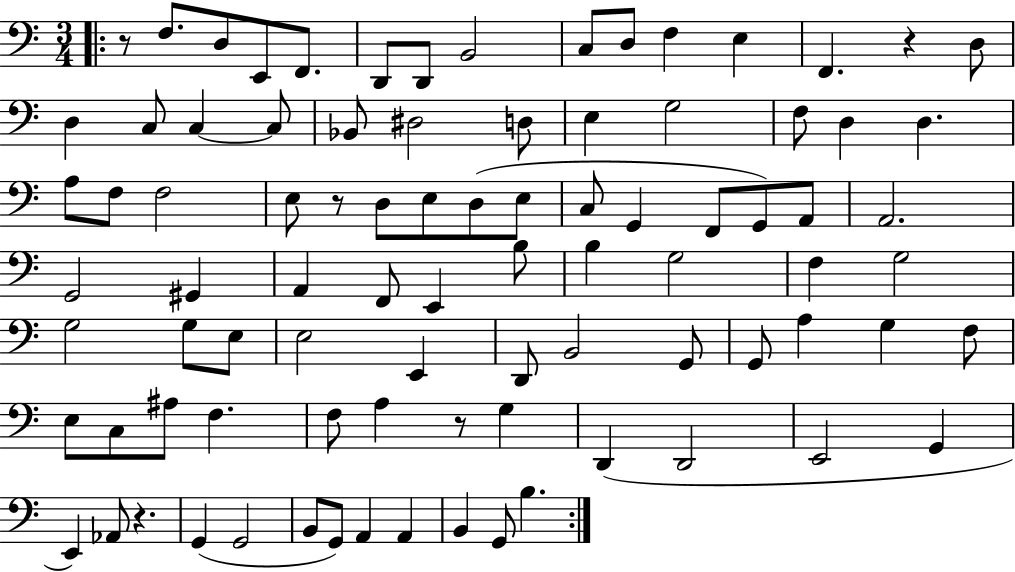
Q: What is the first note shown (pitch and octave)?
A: F3